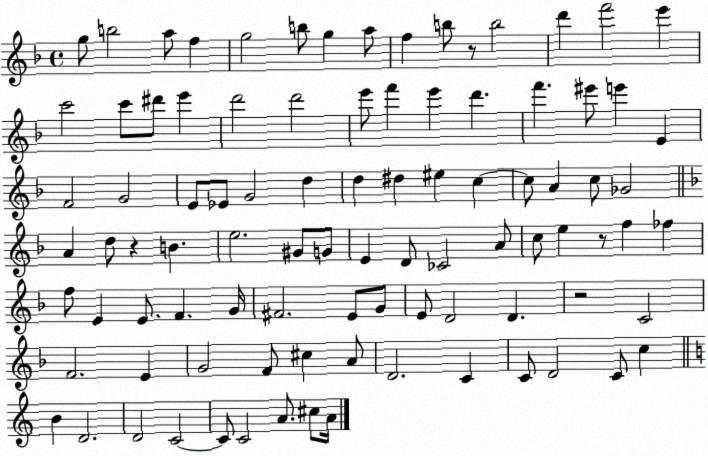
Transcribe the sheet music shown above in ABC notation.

X:1
T:
M:C
L:1/8
K:F
g =b4 a f2 | g4 =b g2 a | f2 =b z =b4 | d'2 f'4 e'2 |
c'4 c' ^d' e'2 | d'4 d'4 | e' f'2 e'2 d'3 | f'3 ^e' =e'2 =E2 |
F4 G4 | E _E G4 d2 | d2 ^d2 ^e2 c2- | c A2 c _G4 ||
K:F
A2 d z2 =B3 | e6 ^G =G | E2 D _C4 A | c e2 z f2 _f2 |
f E2 E3/2 F3 G/2 | ^F6 E G | E D4 D3 | z4 C4 |
F6 E2 | G4 F ^c2 A | D6 C2 | C D4 C c2 ||
K:C
B2 D6 | D4 C4- | C C4 A3/2 ^c A/2 |]